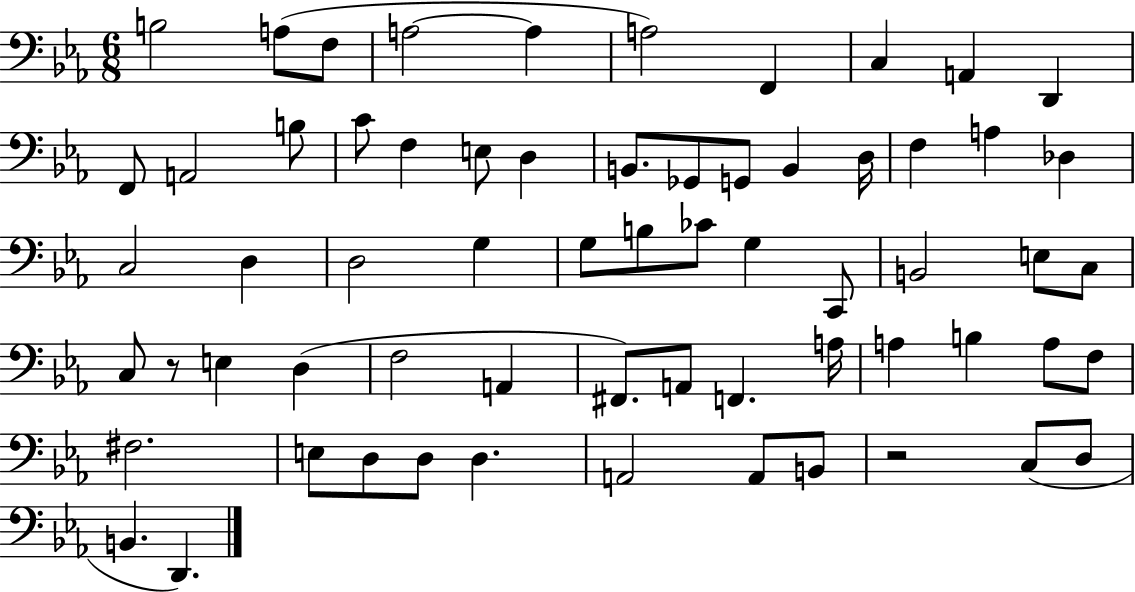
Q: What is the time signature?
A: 6/8